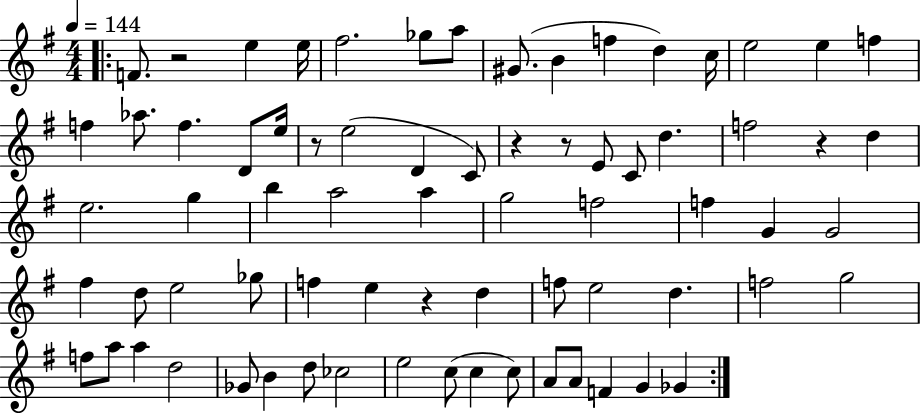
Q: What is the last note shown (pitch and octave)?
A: Gb4